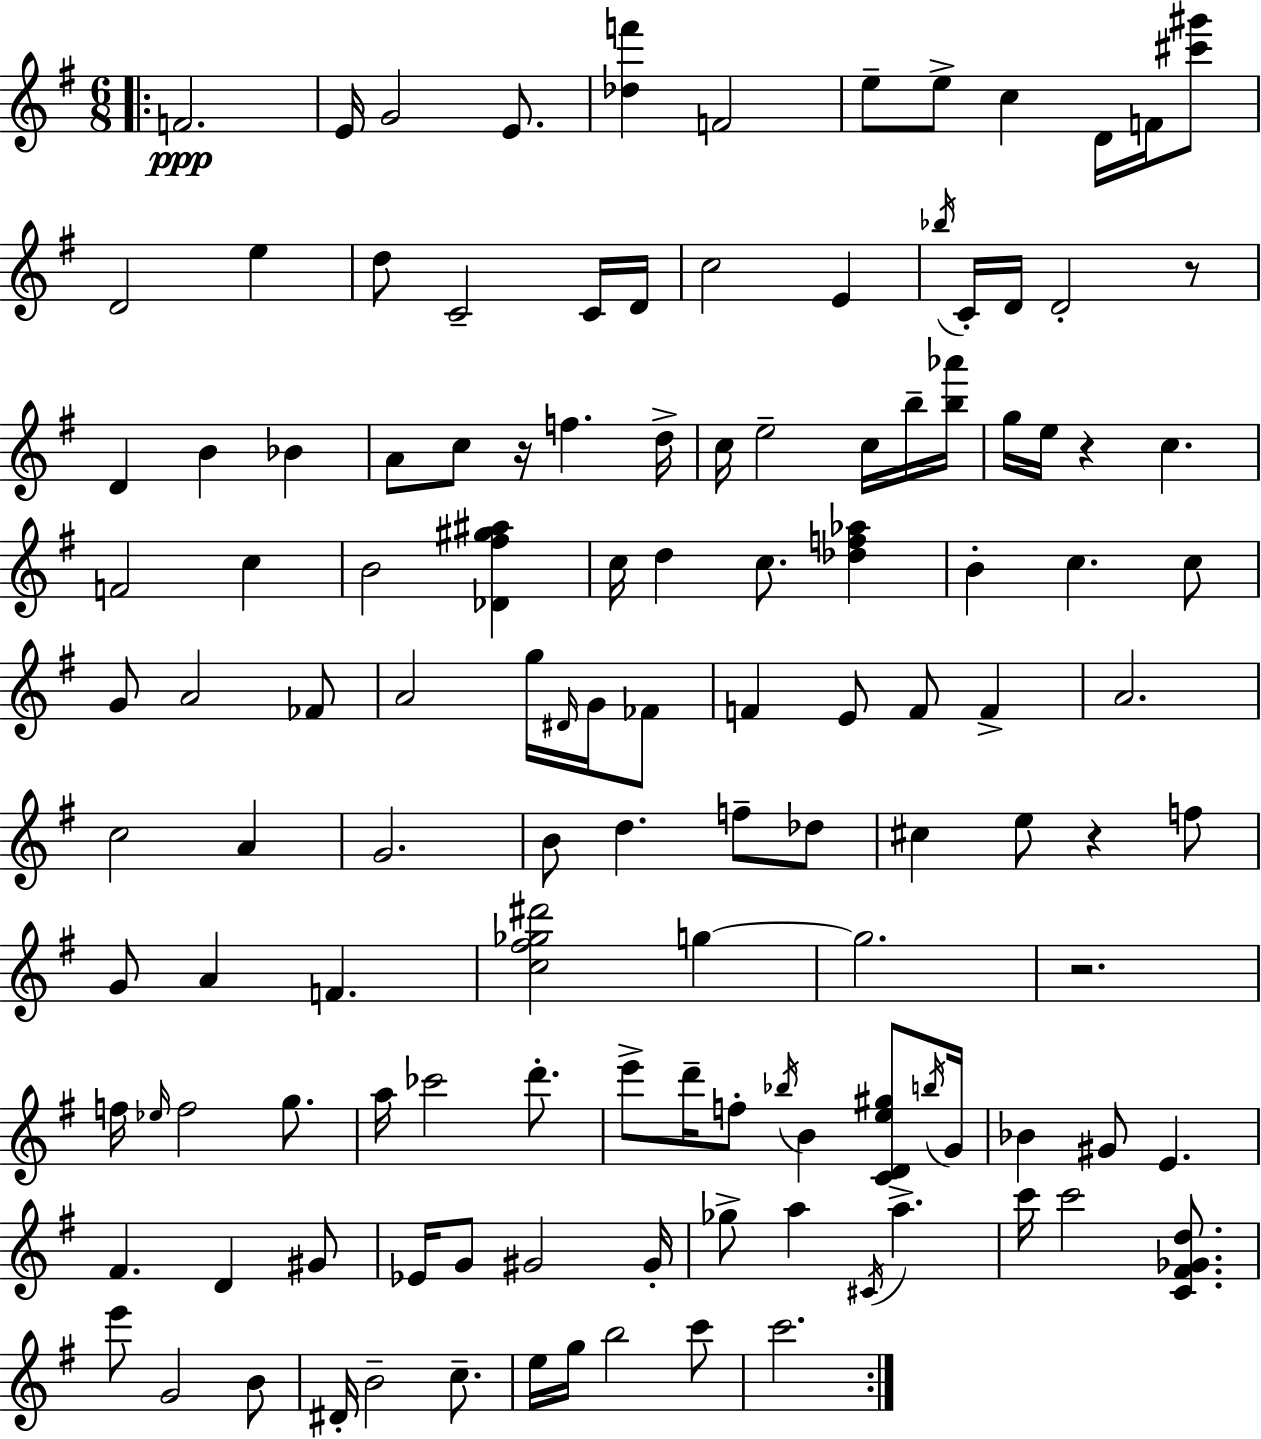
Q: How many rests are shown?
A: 5